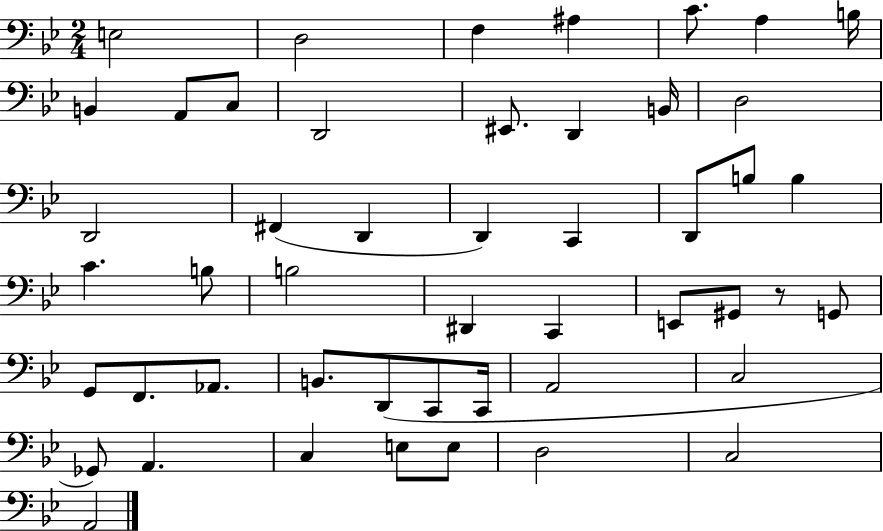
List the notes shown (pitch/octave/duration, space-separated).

E3/h D3/h F3/q A#3/q C4/e. A3/q B3/s B2/q A2/e C3/e D2/h E#2/e. D2/q B2/s D3/h D2/h F#2/q D2/q D2/q C2/q D2/e B3/e B3/q C4/q. B3/e B3/h D#2/q C2/q E2/e G#2/e R/e G2/e G2/e F2/e. Ab2/e. B2/e. D2/e C2/e C2/s A2/h C3/h Gb2/e A2/q. C3/q E3/e E3/e D3/h C3/h A2/h